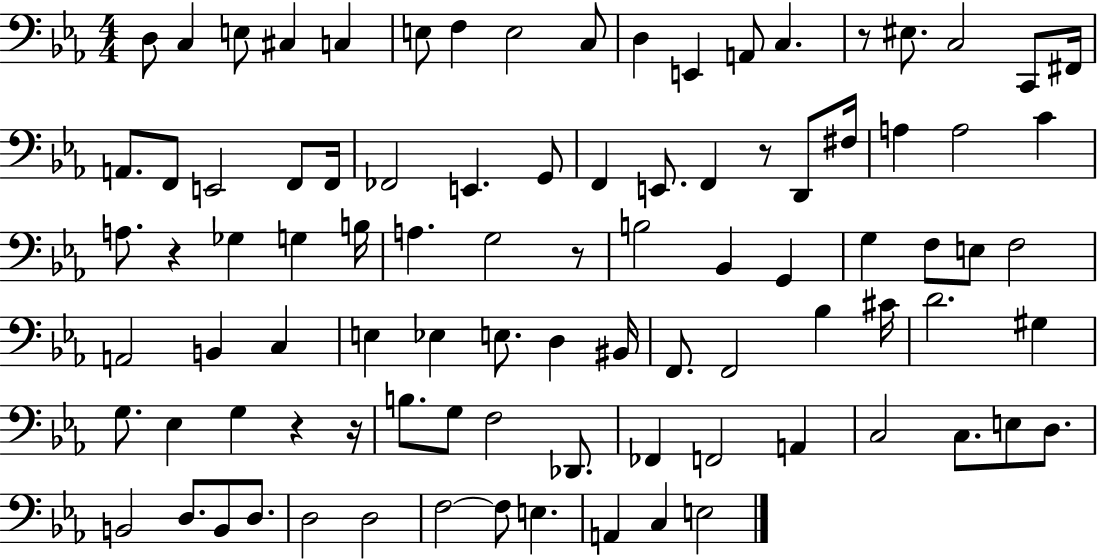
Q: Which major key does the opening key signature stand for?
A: Eb major